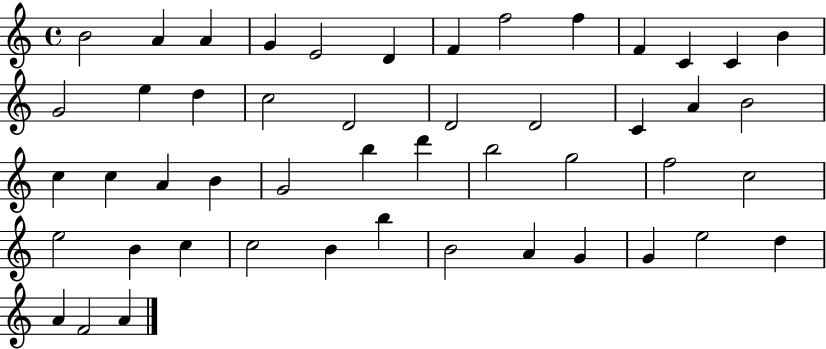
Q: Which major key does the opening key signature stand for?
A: C major